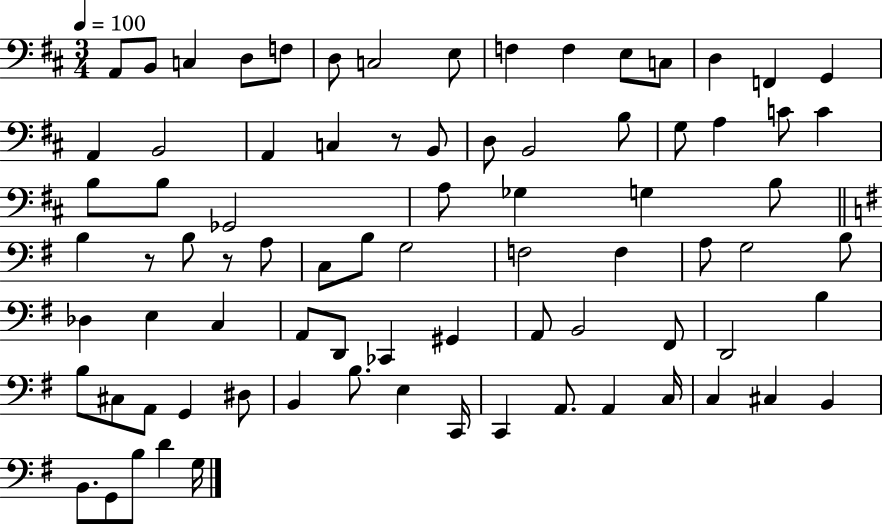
A2/e B2/e C3/q D3/e F3/e D3/e C3/h E3/e F3/q F3/q E3/e C3/e D3/q F2/q G2/q A2/q B2/h A2/q C3/q R/e B2/e D3/e B2/h B3/e G3/e A3/q C4/e C4/q B3/e B3/e Gb2/h A3/e Gb3/q G3/q B3/e B3/q R/e B3/e R/e A3/e C3/e B3/e G3/h F3/h F3/q A3/e G3/h B3/e Db3/q E3/q C3/q A2/e D2/e Cb2/q G#2/q A2/e B2/h F#2/e D2/h B3/q B3/e C#3/e A2/e G2/q D#3/e B2/q B3/e. E3/q C2/s C2/q A2/e. A2/q C3/s C3/q C#3/q B2/q B2/e. G2/e B3/e D4/q G3/s